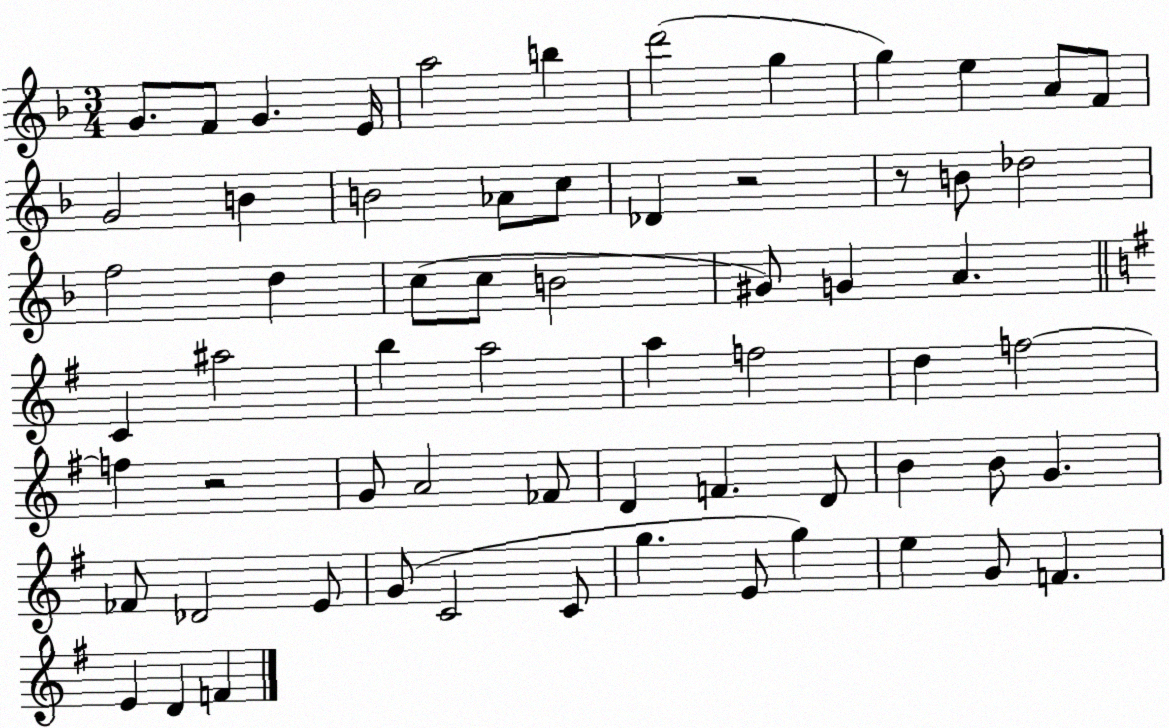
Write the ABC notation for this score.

X:1
T:
M:3/4
L:1/8
K:F
G3/2 F G3 E/2 | a4 =b2 | (d'4 g2 | g2) e2 A F |
G4 =B2 | =B4 _A c | _D2 z4 | z =B _d4 |
f4 d2 | (c c =B4 | ^G) =G2 A3 ||
K:Em
C2 ^a4 | b2 a4 | a2 =f4 | d2 =f4- |
=f2 z4 | G A4 _F | D2 =F3 D | B2 B G3 |
_F _D4 E | (G C4 C | g3 E g2) | e2 G =F3 |
E2 D2 =F2 |]